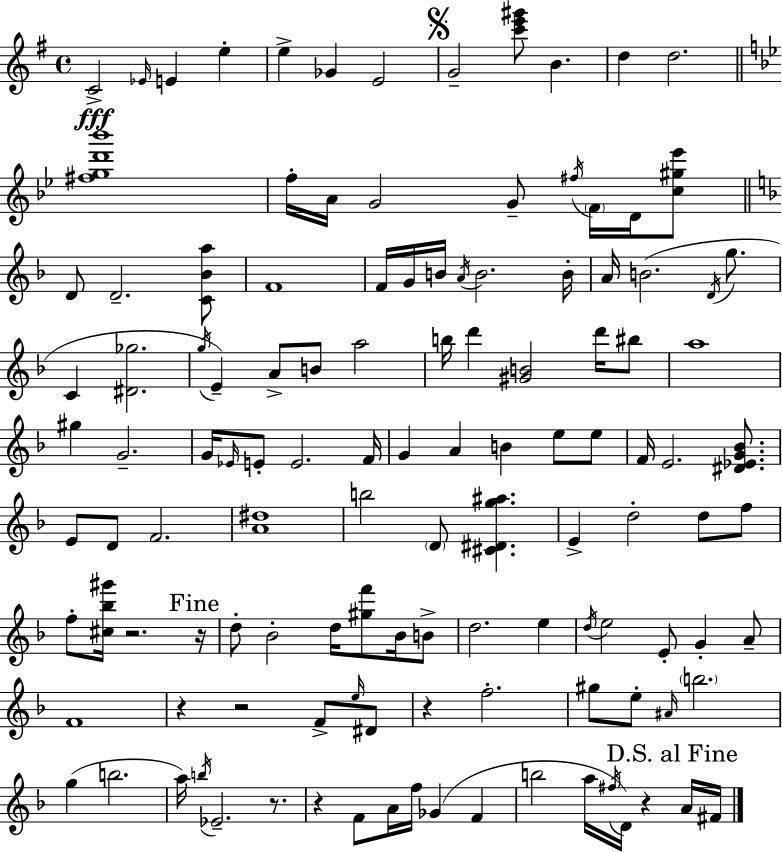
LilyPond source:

{
  \clef treble
  \time 4/4
  \defaultTimeSignature
  \key g \major
  c'2->\fff \grace { ees'16 } e'4 e''4-. | e''4-> ges'4 e'2 | \mark \markup { \musicglyph "scripts.segno" } g'2-- <c''' e''' gis'''>8 b'4. | d''4 d''2. | \break \bar "||" \break \key g \minor <fis'' g'' d''' bes'''>1 | f''16-. a'16 g'2 g'8-- \acciaccatura { fis''16 } \parenthesize f'16 d'16 <c'' gis'' ees'''>8 | \bar "||" \break \key d \minor d'8 d'2.-- <c' bes' a''>8 | f'1 | f'16 g'16 b'16 \acciaccatura { a'16 } b'2. b'16-. | a'16 b'2.( \acciaccatura { d'16 } g''8. | \break c'4 <dis' ges''>2. | \acciaccatura { g''16 }) e'4-- a'8-> b'8 a''2 | b''16 d'''4 <gis' b'>2 d'''16 bis''8 | a''1 | \break gis''4 g'2.-- | g'16 \grace { ees'16 } e'8-. e'2. f'16 | g'4 a'4 b'4 e''8 e''8 | f'16 e'2. <dis' ees' g' bes'>8. | \break e'8 d'8 f'2. | <a' dis''>1 | b''2 \parenthesize d'8 <cis' dis' g'' ais''>4. | e'4-> d''2-. d''8 f''8 | \break f''8-. <cis'' bes'' gis'''>16 r2. r16 | \once \override Score.RehearsalMark.break-visibility = #begin-of-line-invisible \once \override Score.RehearsalMark.self-alignment-X = #RIGHT \mark "Fine" d''8-. bes'2-. d''16 <gis'' f'''>8 bes'16 b'8-> | d''2. e''4 | \acciaccatura { d''16 } e''2 e'8-. g'4-. a'8-- | \break f'1 | r4 r2 f'8-> \grace { e''16 } dis'8 | r4 f''2.-. | gis''8 e''8-. \grace { ais'16 } \parenthesize b''2. | \break g''4( b''2. | a''16) \acciaccatura { b''16 } ees'2.-- r8. | r4 f'8 a'16 f''16 ges'4( f'4 | b''2 a''16 \acciaccatura { fis''16 } d'16) r4 a'16 fis'16 | \break \once \override Score.RehearsalMark.break-visibility = #begin-of-line-invisible \once \override Score.RehearsalMark.self-alignment-X = #RIGHT \mark "D.S. al Fine" \bar "|."
}